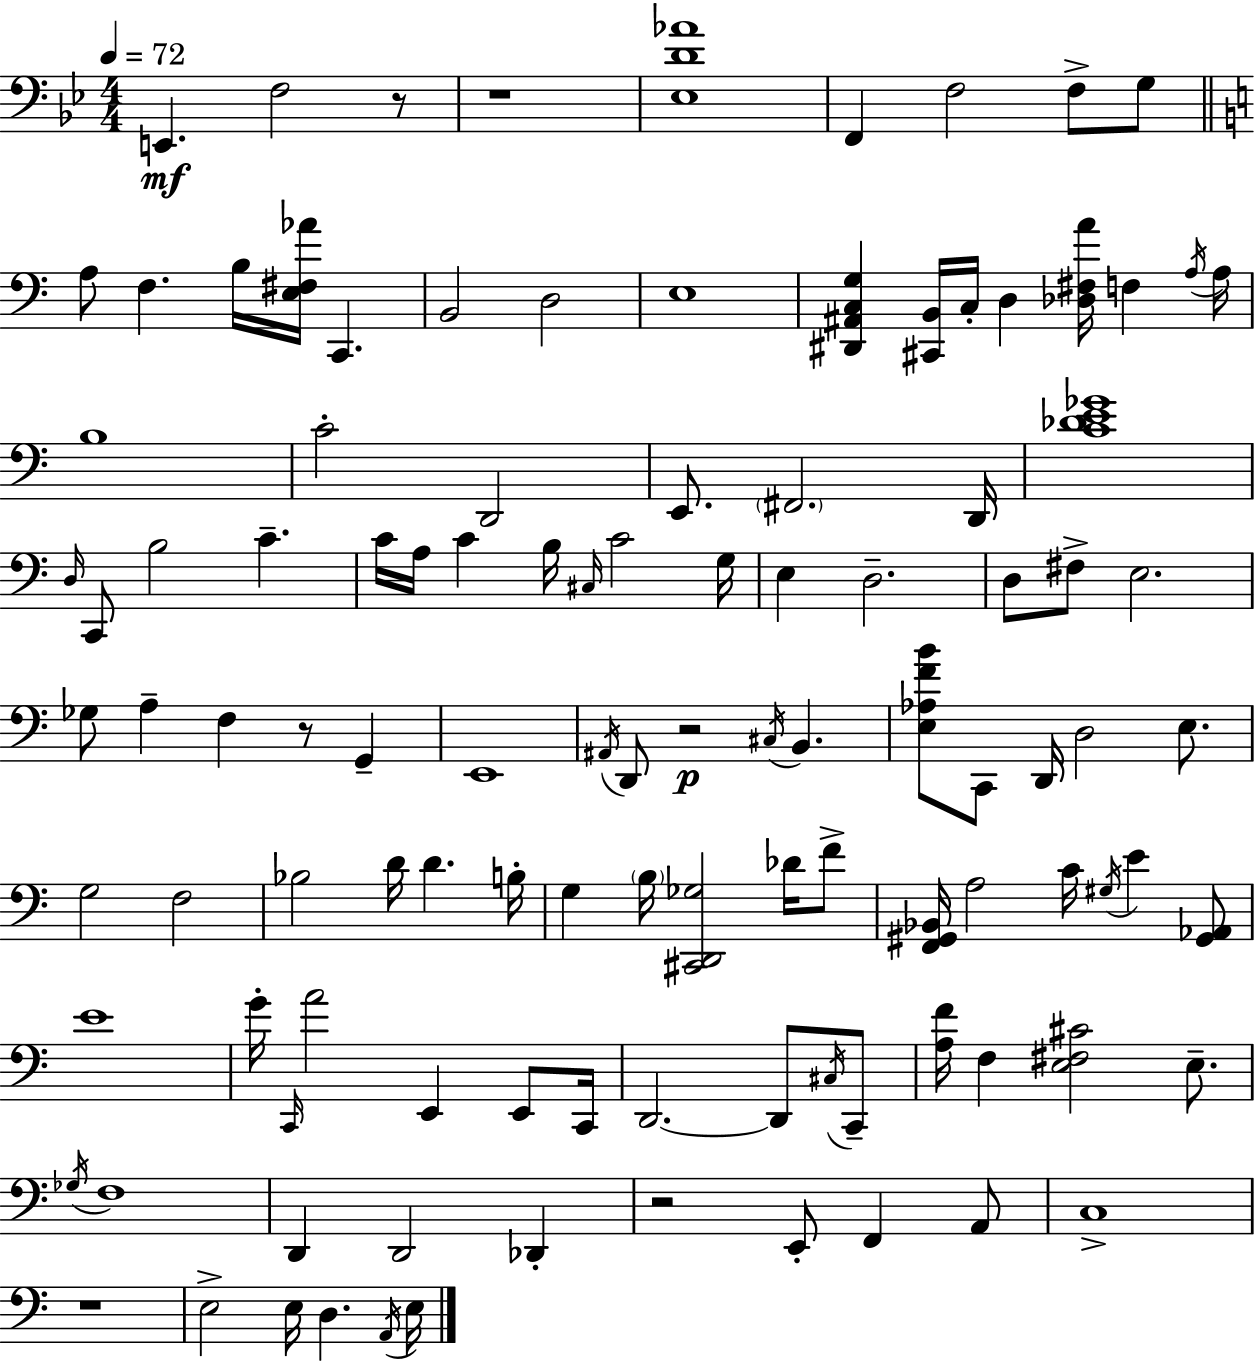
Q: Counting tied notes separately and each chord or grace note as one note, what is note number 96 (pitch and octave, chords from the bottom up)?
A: D2